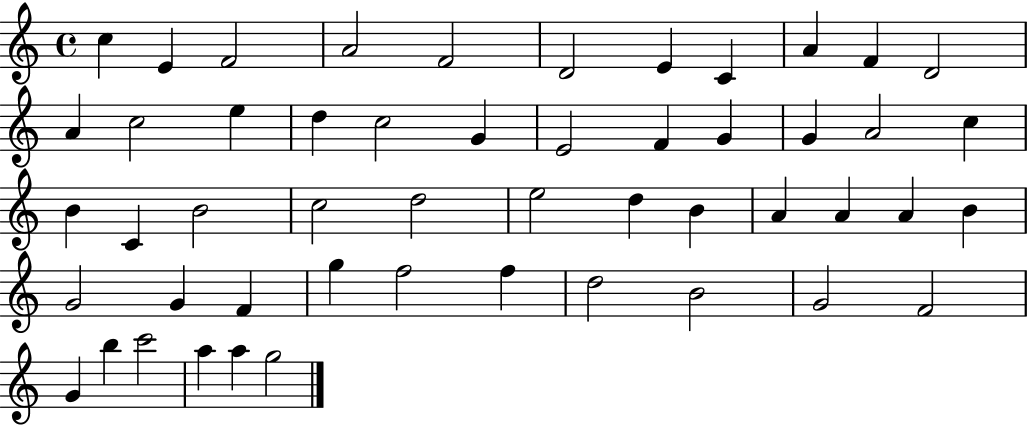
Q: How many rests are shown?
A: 0